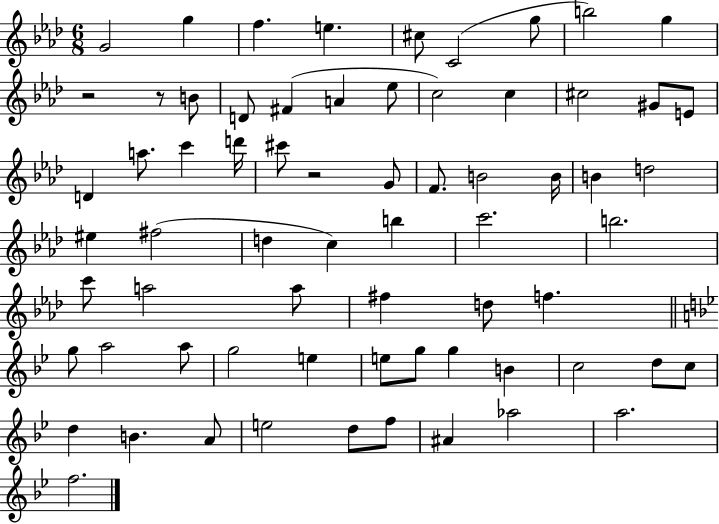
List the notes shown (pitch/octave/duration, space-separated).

G4/h G5/q F5/q. E5/q. C#5/e C4/h G5/e B5/h G5/q R/h R/e B4/e D4/e F#4/q A4/q Eb5/e C5/h C5/q C#5/h G#4/e E4/e D4/q A5/e. C6/q D6/s C#6/e R/h G4/e F4/e. B4/h B4/s B4/q D5/h E#5/q F#5/h D5/q C5/q B5/q C6/h. B5/h. C6/e A5/h A5/e F#5/q D5/e F5/q. G5/e A5/h A5/e G5/h E5/q E5/e G5/e G5/q B4/q C5/h D5/e C5/e D5/q B4/q. A4/e E5/h D5/e F5/e A#4/q Ab5/h A5/h. F5/h.